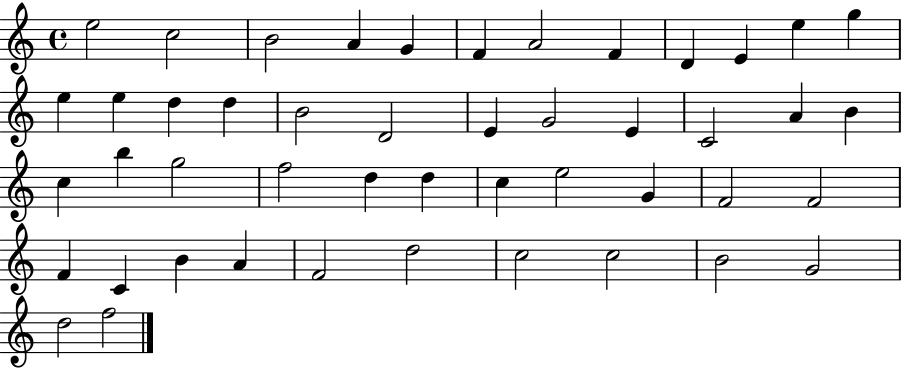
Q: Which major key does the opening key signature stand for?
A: C major